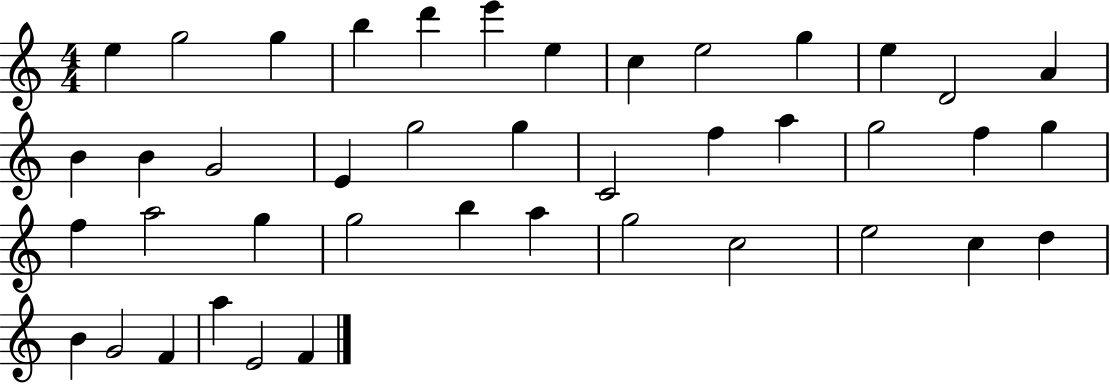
{
  \clef treble
  \numericTimeSignature
  \time 4/4
  \key c \major
  e''4 g''2 g''4 | b''4 d'''4 e'''4 e''4 | c''4 e''2 g''4 | e''4 d'2 a'4 | \break b'4 b'4 g'2 | e'4 g''2 g''4 | c'2 f''4 a''4 | g''2 f''4 g''4 | \break f''4 a''2 g''4 | g''2 b''4 a''4 | g''2 c''2 | e''2 c''4 d''4 | \break b'4 g'2 f'4 | a''4 e'2 f'4 | \bar "|."
}